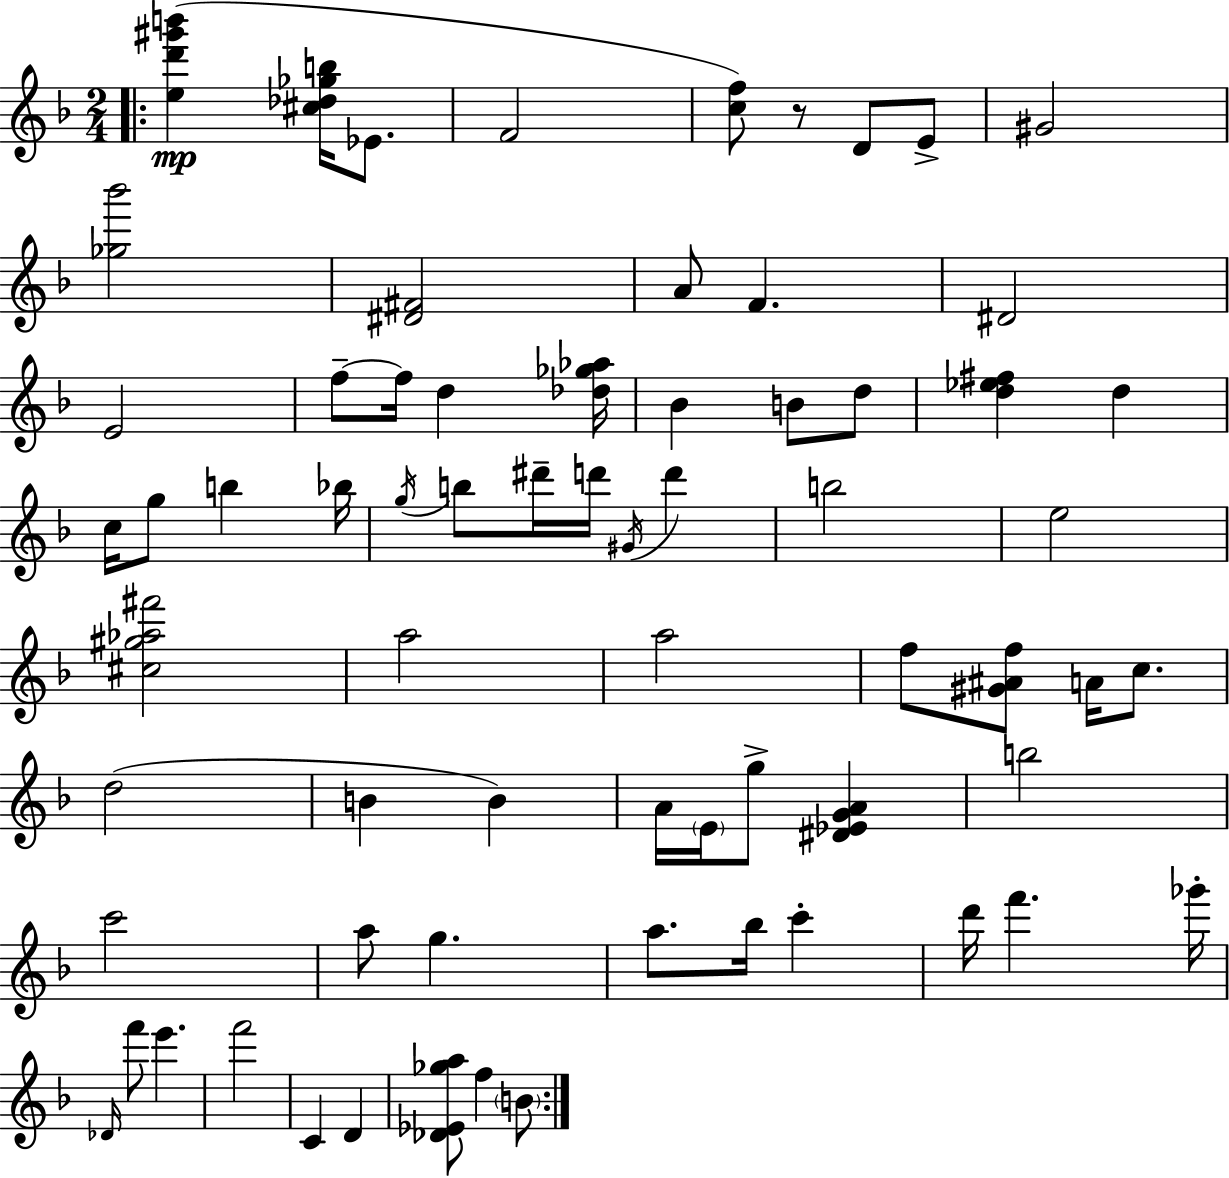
[E5,D6,G#6,B6]/q [C#5,Db5,Gb5,B5]/s Eb4/e. F4/h [C5,F5]/e R/e D4/e E4/e G#4/h [Gb5,Bb6]/h [D#4,F#4]/h A4/e F4/q. D#4/h E4/h F5/e F5/s D5/q [Db5,Gb5,Ab5]/s Bb4/q B4/e D5/e [D5,Eb5,F#5]/q D5/q C5/s G5/e B5/q Bb5/s {G5/s} B5/e D#6/s D6/s {G#4/s} D6/q B5/h E5/h [C#5,G#5,Ab5,F#6]/h A5/h A5/h F5/e [G#4,A#4,F5]/e A4/s C5/e. D5/h B4/q B4/q A4/s E4/s G5/e [D#4,Eb4,G4,A4]/q B5/h C6/h A5/e G5/q. A5/e. Bb5/s C6/q D6/s F6/q. Gb6/s {Db4/s} F6/e E6/q. F6/h C4/q D4/q [Db4,Eb4,Gb5,A5]/e F5/q B4/e